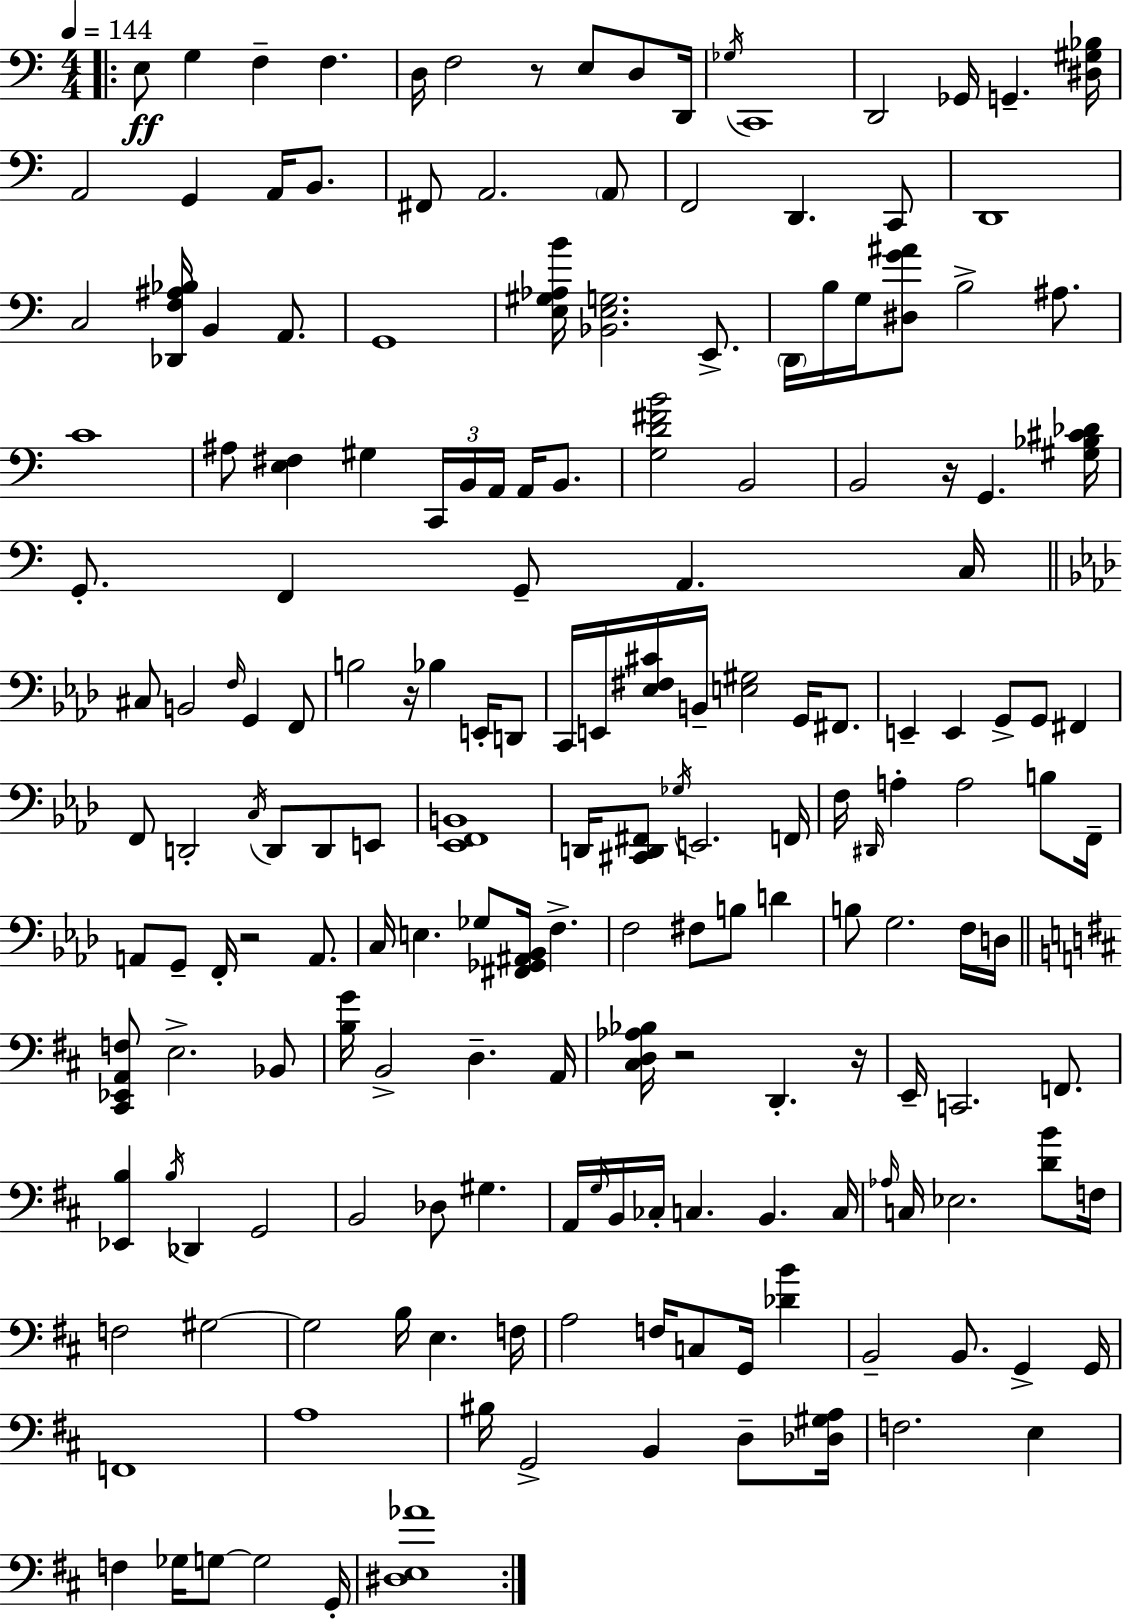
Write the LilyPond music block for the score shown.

{
  \clef bass
  \numericTimeSignature
  \time 4/4
  \key c \major
  \tempo 4 = 144
  \repeat volta 2 { \bar ".|:" e8\ff g4 f4-- f4. | d16 f2 r8 e8 d8 d,16 | \acciaccatura { ges16 } c,1 | d,2 ges,16 g,4.-- <dis gis bes>16 | \break a,2 g,4 a,16 b,8. | fis,8 a,2. \parenthesize a,8 | f,2 d,4. c,8 | d,1 | \break c2 <des, f ais bes>16 b,4 a,8. | g,1 | <e gis aes b'>16 <bes, e g>2. e,8.-> | \parenthesize d,16 b16 g16 <dis g' ais'>8 b2-> ais8. | \break c'1 | ais8 <e fis>4 gis4 \tuplet 3/2 { c,16 b,16 a,16 } a,16 b,8. | <g d' fis' b'>2 b,2 | b,2 r16 g,4. <gis bes cis' des'>16 | \break g,8.-. f,4 g,8-- a,4. c16 | \bar "||" \break \key f \minor cis8 b,2 \grace { f16 } g,4 f,8 | b2 r16 bes4 e,16-. d,8 | c,16 e,16 <ees fis cis'>16 b,16-- <e gis>2 g,16 fis,8. | e,4-- e,4 g,8-> g,8 fis,4 | \break f,8 d,2-. \acciaccatura { c16 } d,8 d,8 e,8 | <ees, f, b,>1 | d,16 <cis, d, fis,>8 \acciaccatura { ges16 } e,2. f,16 | f16 \grace { dis,16 } a4-. a2 b8 f,16-- | \break a,8 g,8-- f,16-. r2 a,8. | c16 e4. ges8 <fis, ges, ais, bes,>16 f4.-> | f2 fis8 b8 d'4 | b8 g2. f16 d16 | \break \bar "||" \break \key b \minor <cis, ees, a, f>8 e2.-> bes,8 | <b g'>16 b,2-> d4.-- a,16 | <cis d aes bes>16 r2 d,4.-. r16 | e,16-- c,2. f,8. | \break <ees, b>4 \acciaccatura { b16 } des,4 g,2 | b,2 des8 gis4. | a,16 \grace { g16 } b,16 ces16-. c4. b,4. c16 | \grace { aes16 } c16 ees2. <d' b'>8 f16 | \break f2 gis2~ | gis2 b16 e4. f16 | a2 f16 c8 g,16 <des' b'>4 | b,2-- b,8. g,4-> g,16 | \break f,1 | a1 | bis16 g,2-> b,4 d8-- <des gis a>16 | f2. e4 | \break f4 ges16 g8~ g2 g,16-. | <dis e aes'>1 | }
}